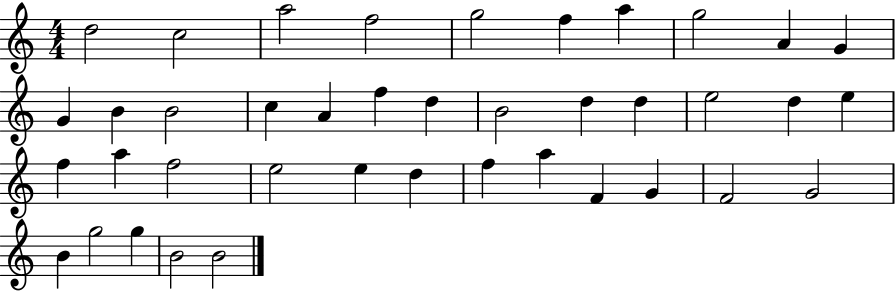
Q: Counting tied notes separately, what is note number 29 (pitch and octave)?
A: D5